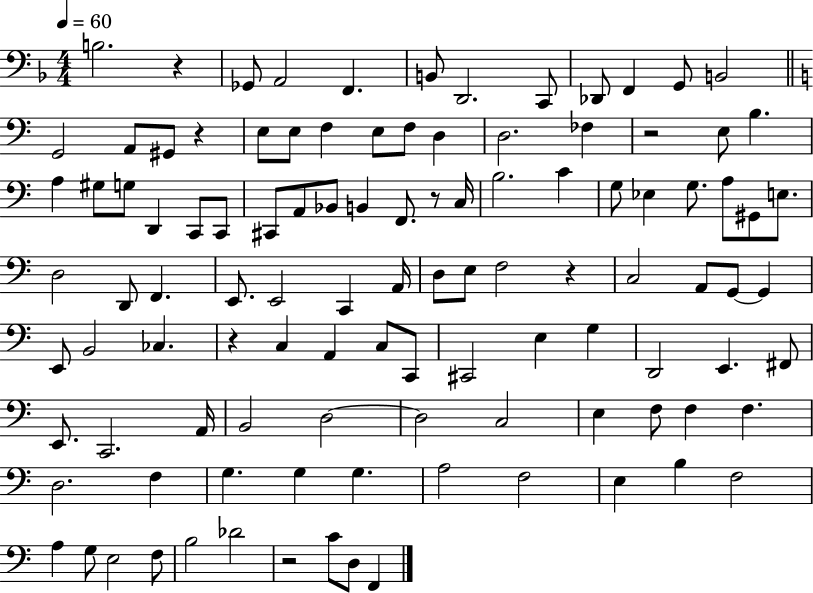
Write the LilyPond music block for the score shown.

{
  \clef bass
  \numericTimeSignature
  \time 4/4
  \key f \major
  \tempo 4 = 60
  b2. r4 | ges,8 a,2 f,4. | b,8 d,2. c,8 | des,8 f,4 g,8 b,2 | \break \bar "||" \break \key a \minor g,2 a,8 gis,8 r4 | e8 e8 f4 e8 f8 d4 | d2. fes4 | r2 e8 b4. | \break a4 gis8 g8 d,4 c,8 c,8 | cis,8 a,8 bes,8 b,4 f,8. r8 c16 | b2. c'4 | g8 ees4 g8. a8 gis,8 e8. | \break d2 d,8 f,4. | e,8. e,2 c,4 a,16 | d8 e8 f2 r4 | c2 a,8 g,8~ g,4 | \break e,8 b,2 ces4. | r4 c4 a,4 c8 c,8 | cis,2 e4 g4 | d,2 e,4. fis,8 | \break e,8. c,2. a,16 | b,2 d2~ | d2 c2 | e4 f8 f4 f4. | \break d2. f4 | g4. g4 g4. | a2 f2 | e4 b4 f2 | \break a4 g8 e2 f8 | b2 des'2 | r2 c'8 d8 f,4 | \bar "|."
}